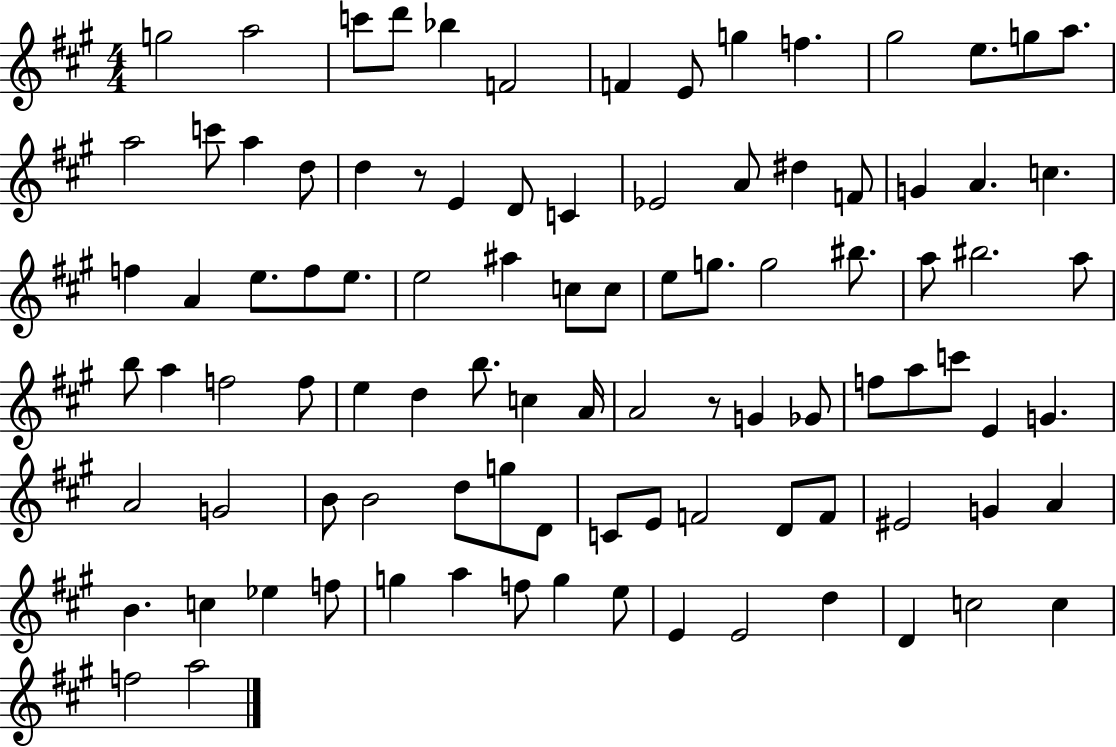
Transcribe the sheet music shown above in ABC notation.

X:1
T:
M:4/4
L:1/8
K:A
=g4 a4 | =c' d' _b2 =F4 | =F2 E =g2 =f3 | g4 e3/2 =g a3/2 |
a4 =c' a2 d | d2 z E2 D =C2 | _E4 A ^d2 =F | =G2 A3 =c3 |
=f2 A2 e3/2 =f e3/2 | e4 ^a2 =c =c | e =g3/2 =g4 ^b3/2 | a ^b6 a |
b a2 =f4 =f | e2 d2 b3/2 =c2 A/2 | A4 z =G2 _G | =f a =c' E2 =G3 |
A4 =G4 | B B4 d =g D | =C E =F4 D =F | ^E4 =G2 A2 |
B3 =c2 _e2 =f | =g2 a2 =f =g2 e | E2 E4 d2 | D2 =c4 =c2 |
=f4 a4 |]